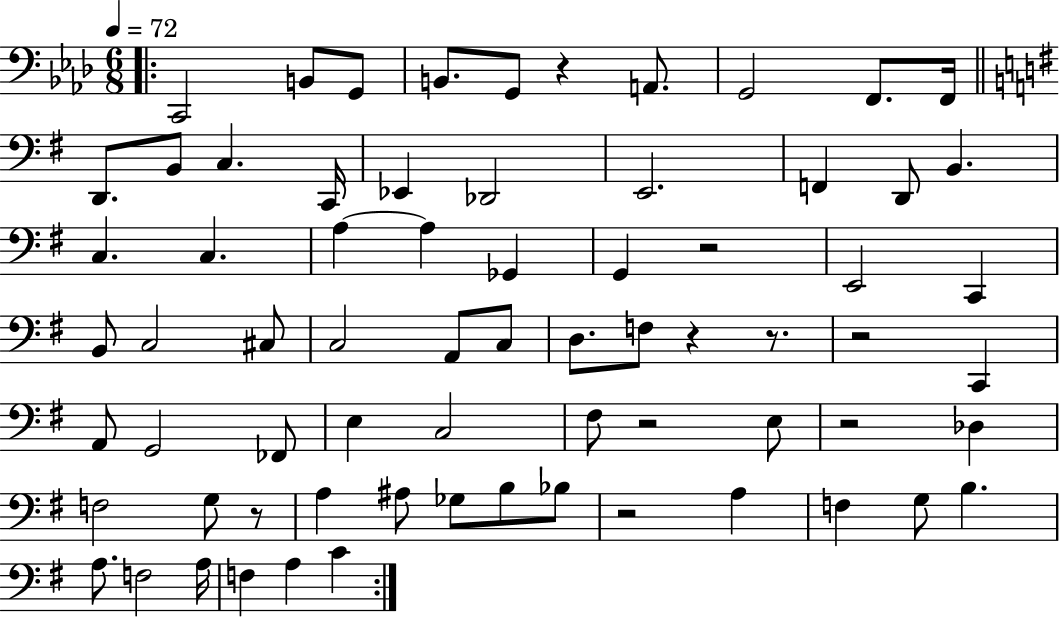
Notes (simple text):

C2/h B2/e G2/e B2/e. G2/e R/q A2/e. G2/h F2/e. F2/s D2/e. B2/e C3/q. C2/s Eb2/q Db2/h E2/h. F2/q D2/e B2/q. C3/q. C3/q. A3/q A3/q Gb2/q G2/q R/h E2/h C2/q B2/e C3/h C#3/e C3/h A2/e C3/e D3/e. F3/e R/q R/e. R/h C2/q A2/e G2/h Fb2/e E3/q C3/h F#3/e R/h E3/e R/h Db3/q F3/h G3/e R/e A3/q A#3/e Gb3/e B3/e Bb3/e R/h A3/q F3/q G3/e B3/q. A3/e. F3/h A3/s F3/q A3/q C4/q